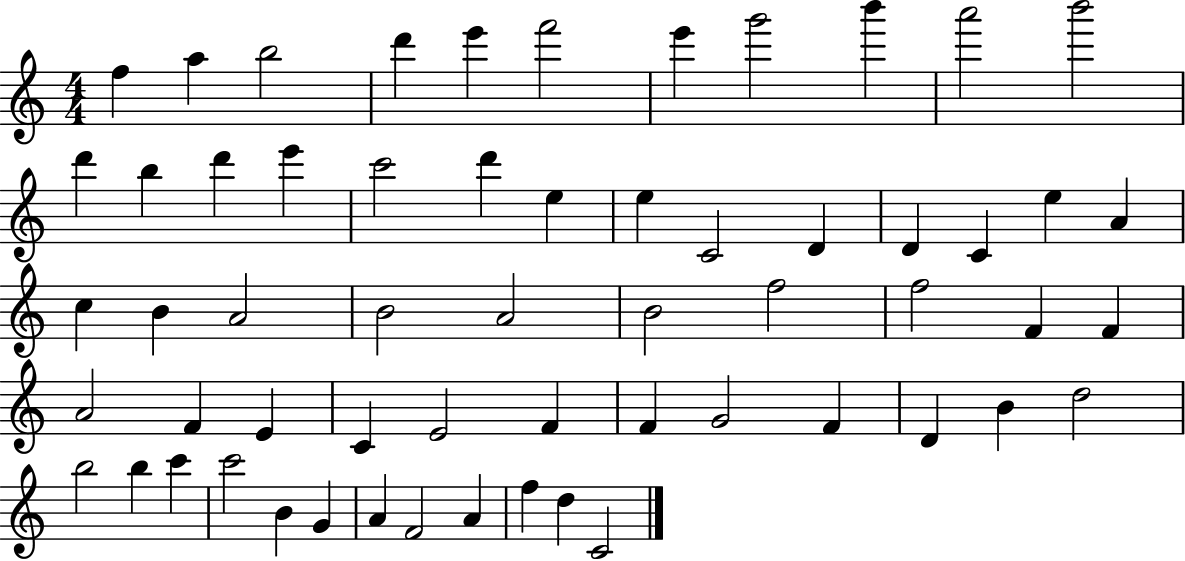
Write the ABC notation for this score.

X:1
T:
M:4/4
L:1/8
K:C
f2 a2 b4 | d'2 e'2 f'4 | e'2 g'4 b'2 | a'4 b'4 |
d'2 b2 d'2 e'2 | c'4 d'2 e2 | e2 C4 D2 | D2 C2 e2 A2 |
c2 B2 A4 | B4 A4 | B4 f4 | f4 F2 F2 |
A4 F2 E2 | C2 E4 F2 | F2 G4 F2 | D2 B2 d4 |
b4 b2 c'2 | c'4 B2 G2 | A2 F4 A2 | f2 d2 C4 |]